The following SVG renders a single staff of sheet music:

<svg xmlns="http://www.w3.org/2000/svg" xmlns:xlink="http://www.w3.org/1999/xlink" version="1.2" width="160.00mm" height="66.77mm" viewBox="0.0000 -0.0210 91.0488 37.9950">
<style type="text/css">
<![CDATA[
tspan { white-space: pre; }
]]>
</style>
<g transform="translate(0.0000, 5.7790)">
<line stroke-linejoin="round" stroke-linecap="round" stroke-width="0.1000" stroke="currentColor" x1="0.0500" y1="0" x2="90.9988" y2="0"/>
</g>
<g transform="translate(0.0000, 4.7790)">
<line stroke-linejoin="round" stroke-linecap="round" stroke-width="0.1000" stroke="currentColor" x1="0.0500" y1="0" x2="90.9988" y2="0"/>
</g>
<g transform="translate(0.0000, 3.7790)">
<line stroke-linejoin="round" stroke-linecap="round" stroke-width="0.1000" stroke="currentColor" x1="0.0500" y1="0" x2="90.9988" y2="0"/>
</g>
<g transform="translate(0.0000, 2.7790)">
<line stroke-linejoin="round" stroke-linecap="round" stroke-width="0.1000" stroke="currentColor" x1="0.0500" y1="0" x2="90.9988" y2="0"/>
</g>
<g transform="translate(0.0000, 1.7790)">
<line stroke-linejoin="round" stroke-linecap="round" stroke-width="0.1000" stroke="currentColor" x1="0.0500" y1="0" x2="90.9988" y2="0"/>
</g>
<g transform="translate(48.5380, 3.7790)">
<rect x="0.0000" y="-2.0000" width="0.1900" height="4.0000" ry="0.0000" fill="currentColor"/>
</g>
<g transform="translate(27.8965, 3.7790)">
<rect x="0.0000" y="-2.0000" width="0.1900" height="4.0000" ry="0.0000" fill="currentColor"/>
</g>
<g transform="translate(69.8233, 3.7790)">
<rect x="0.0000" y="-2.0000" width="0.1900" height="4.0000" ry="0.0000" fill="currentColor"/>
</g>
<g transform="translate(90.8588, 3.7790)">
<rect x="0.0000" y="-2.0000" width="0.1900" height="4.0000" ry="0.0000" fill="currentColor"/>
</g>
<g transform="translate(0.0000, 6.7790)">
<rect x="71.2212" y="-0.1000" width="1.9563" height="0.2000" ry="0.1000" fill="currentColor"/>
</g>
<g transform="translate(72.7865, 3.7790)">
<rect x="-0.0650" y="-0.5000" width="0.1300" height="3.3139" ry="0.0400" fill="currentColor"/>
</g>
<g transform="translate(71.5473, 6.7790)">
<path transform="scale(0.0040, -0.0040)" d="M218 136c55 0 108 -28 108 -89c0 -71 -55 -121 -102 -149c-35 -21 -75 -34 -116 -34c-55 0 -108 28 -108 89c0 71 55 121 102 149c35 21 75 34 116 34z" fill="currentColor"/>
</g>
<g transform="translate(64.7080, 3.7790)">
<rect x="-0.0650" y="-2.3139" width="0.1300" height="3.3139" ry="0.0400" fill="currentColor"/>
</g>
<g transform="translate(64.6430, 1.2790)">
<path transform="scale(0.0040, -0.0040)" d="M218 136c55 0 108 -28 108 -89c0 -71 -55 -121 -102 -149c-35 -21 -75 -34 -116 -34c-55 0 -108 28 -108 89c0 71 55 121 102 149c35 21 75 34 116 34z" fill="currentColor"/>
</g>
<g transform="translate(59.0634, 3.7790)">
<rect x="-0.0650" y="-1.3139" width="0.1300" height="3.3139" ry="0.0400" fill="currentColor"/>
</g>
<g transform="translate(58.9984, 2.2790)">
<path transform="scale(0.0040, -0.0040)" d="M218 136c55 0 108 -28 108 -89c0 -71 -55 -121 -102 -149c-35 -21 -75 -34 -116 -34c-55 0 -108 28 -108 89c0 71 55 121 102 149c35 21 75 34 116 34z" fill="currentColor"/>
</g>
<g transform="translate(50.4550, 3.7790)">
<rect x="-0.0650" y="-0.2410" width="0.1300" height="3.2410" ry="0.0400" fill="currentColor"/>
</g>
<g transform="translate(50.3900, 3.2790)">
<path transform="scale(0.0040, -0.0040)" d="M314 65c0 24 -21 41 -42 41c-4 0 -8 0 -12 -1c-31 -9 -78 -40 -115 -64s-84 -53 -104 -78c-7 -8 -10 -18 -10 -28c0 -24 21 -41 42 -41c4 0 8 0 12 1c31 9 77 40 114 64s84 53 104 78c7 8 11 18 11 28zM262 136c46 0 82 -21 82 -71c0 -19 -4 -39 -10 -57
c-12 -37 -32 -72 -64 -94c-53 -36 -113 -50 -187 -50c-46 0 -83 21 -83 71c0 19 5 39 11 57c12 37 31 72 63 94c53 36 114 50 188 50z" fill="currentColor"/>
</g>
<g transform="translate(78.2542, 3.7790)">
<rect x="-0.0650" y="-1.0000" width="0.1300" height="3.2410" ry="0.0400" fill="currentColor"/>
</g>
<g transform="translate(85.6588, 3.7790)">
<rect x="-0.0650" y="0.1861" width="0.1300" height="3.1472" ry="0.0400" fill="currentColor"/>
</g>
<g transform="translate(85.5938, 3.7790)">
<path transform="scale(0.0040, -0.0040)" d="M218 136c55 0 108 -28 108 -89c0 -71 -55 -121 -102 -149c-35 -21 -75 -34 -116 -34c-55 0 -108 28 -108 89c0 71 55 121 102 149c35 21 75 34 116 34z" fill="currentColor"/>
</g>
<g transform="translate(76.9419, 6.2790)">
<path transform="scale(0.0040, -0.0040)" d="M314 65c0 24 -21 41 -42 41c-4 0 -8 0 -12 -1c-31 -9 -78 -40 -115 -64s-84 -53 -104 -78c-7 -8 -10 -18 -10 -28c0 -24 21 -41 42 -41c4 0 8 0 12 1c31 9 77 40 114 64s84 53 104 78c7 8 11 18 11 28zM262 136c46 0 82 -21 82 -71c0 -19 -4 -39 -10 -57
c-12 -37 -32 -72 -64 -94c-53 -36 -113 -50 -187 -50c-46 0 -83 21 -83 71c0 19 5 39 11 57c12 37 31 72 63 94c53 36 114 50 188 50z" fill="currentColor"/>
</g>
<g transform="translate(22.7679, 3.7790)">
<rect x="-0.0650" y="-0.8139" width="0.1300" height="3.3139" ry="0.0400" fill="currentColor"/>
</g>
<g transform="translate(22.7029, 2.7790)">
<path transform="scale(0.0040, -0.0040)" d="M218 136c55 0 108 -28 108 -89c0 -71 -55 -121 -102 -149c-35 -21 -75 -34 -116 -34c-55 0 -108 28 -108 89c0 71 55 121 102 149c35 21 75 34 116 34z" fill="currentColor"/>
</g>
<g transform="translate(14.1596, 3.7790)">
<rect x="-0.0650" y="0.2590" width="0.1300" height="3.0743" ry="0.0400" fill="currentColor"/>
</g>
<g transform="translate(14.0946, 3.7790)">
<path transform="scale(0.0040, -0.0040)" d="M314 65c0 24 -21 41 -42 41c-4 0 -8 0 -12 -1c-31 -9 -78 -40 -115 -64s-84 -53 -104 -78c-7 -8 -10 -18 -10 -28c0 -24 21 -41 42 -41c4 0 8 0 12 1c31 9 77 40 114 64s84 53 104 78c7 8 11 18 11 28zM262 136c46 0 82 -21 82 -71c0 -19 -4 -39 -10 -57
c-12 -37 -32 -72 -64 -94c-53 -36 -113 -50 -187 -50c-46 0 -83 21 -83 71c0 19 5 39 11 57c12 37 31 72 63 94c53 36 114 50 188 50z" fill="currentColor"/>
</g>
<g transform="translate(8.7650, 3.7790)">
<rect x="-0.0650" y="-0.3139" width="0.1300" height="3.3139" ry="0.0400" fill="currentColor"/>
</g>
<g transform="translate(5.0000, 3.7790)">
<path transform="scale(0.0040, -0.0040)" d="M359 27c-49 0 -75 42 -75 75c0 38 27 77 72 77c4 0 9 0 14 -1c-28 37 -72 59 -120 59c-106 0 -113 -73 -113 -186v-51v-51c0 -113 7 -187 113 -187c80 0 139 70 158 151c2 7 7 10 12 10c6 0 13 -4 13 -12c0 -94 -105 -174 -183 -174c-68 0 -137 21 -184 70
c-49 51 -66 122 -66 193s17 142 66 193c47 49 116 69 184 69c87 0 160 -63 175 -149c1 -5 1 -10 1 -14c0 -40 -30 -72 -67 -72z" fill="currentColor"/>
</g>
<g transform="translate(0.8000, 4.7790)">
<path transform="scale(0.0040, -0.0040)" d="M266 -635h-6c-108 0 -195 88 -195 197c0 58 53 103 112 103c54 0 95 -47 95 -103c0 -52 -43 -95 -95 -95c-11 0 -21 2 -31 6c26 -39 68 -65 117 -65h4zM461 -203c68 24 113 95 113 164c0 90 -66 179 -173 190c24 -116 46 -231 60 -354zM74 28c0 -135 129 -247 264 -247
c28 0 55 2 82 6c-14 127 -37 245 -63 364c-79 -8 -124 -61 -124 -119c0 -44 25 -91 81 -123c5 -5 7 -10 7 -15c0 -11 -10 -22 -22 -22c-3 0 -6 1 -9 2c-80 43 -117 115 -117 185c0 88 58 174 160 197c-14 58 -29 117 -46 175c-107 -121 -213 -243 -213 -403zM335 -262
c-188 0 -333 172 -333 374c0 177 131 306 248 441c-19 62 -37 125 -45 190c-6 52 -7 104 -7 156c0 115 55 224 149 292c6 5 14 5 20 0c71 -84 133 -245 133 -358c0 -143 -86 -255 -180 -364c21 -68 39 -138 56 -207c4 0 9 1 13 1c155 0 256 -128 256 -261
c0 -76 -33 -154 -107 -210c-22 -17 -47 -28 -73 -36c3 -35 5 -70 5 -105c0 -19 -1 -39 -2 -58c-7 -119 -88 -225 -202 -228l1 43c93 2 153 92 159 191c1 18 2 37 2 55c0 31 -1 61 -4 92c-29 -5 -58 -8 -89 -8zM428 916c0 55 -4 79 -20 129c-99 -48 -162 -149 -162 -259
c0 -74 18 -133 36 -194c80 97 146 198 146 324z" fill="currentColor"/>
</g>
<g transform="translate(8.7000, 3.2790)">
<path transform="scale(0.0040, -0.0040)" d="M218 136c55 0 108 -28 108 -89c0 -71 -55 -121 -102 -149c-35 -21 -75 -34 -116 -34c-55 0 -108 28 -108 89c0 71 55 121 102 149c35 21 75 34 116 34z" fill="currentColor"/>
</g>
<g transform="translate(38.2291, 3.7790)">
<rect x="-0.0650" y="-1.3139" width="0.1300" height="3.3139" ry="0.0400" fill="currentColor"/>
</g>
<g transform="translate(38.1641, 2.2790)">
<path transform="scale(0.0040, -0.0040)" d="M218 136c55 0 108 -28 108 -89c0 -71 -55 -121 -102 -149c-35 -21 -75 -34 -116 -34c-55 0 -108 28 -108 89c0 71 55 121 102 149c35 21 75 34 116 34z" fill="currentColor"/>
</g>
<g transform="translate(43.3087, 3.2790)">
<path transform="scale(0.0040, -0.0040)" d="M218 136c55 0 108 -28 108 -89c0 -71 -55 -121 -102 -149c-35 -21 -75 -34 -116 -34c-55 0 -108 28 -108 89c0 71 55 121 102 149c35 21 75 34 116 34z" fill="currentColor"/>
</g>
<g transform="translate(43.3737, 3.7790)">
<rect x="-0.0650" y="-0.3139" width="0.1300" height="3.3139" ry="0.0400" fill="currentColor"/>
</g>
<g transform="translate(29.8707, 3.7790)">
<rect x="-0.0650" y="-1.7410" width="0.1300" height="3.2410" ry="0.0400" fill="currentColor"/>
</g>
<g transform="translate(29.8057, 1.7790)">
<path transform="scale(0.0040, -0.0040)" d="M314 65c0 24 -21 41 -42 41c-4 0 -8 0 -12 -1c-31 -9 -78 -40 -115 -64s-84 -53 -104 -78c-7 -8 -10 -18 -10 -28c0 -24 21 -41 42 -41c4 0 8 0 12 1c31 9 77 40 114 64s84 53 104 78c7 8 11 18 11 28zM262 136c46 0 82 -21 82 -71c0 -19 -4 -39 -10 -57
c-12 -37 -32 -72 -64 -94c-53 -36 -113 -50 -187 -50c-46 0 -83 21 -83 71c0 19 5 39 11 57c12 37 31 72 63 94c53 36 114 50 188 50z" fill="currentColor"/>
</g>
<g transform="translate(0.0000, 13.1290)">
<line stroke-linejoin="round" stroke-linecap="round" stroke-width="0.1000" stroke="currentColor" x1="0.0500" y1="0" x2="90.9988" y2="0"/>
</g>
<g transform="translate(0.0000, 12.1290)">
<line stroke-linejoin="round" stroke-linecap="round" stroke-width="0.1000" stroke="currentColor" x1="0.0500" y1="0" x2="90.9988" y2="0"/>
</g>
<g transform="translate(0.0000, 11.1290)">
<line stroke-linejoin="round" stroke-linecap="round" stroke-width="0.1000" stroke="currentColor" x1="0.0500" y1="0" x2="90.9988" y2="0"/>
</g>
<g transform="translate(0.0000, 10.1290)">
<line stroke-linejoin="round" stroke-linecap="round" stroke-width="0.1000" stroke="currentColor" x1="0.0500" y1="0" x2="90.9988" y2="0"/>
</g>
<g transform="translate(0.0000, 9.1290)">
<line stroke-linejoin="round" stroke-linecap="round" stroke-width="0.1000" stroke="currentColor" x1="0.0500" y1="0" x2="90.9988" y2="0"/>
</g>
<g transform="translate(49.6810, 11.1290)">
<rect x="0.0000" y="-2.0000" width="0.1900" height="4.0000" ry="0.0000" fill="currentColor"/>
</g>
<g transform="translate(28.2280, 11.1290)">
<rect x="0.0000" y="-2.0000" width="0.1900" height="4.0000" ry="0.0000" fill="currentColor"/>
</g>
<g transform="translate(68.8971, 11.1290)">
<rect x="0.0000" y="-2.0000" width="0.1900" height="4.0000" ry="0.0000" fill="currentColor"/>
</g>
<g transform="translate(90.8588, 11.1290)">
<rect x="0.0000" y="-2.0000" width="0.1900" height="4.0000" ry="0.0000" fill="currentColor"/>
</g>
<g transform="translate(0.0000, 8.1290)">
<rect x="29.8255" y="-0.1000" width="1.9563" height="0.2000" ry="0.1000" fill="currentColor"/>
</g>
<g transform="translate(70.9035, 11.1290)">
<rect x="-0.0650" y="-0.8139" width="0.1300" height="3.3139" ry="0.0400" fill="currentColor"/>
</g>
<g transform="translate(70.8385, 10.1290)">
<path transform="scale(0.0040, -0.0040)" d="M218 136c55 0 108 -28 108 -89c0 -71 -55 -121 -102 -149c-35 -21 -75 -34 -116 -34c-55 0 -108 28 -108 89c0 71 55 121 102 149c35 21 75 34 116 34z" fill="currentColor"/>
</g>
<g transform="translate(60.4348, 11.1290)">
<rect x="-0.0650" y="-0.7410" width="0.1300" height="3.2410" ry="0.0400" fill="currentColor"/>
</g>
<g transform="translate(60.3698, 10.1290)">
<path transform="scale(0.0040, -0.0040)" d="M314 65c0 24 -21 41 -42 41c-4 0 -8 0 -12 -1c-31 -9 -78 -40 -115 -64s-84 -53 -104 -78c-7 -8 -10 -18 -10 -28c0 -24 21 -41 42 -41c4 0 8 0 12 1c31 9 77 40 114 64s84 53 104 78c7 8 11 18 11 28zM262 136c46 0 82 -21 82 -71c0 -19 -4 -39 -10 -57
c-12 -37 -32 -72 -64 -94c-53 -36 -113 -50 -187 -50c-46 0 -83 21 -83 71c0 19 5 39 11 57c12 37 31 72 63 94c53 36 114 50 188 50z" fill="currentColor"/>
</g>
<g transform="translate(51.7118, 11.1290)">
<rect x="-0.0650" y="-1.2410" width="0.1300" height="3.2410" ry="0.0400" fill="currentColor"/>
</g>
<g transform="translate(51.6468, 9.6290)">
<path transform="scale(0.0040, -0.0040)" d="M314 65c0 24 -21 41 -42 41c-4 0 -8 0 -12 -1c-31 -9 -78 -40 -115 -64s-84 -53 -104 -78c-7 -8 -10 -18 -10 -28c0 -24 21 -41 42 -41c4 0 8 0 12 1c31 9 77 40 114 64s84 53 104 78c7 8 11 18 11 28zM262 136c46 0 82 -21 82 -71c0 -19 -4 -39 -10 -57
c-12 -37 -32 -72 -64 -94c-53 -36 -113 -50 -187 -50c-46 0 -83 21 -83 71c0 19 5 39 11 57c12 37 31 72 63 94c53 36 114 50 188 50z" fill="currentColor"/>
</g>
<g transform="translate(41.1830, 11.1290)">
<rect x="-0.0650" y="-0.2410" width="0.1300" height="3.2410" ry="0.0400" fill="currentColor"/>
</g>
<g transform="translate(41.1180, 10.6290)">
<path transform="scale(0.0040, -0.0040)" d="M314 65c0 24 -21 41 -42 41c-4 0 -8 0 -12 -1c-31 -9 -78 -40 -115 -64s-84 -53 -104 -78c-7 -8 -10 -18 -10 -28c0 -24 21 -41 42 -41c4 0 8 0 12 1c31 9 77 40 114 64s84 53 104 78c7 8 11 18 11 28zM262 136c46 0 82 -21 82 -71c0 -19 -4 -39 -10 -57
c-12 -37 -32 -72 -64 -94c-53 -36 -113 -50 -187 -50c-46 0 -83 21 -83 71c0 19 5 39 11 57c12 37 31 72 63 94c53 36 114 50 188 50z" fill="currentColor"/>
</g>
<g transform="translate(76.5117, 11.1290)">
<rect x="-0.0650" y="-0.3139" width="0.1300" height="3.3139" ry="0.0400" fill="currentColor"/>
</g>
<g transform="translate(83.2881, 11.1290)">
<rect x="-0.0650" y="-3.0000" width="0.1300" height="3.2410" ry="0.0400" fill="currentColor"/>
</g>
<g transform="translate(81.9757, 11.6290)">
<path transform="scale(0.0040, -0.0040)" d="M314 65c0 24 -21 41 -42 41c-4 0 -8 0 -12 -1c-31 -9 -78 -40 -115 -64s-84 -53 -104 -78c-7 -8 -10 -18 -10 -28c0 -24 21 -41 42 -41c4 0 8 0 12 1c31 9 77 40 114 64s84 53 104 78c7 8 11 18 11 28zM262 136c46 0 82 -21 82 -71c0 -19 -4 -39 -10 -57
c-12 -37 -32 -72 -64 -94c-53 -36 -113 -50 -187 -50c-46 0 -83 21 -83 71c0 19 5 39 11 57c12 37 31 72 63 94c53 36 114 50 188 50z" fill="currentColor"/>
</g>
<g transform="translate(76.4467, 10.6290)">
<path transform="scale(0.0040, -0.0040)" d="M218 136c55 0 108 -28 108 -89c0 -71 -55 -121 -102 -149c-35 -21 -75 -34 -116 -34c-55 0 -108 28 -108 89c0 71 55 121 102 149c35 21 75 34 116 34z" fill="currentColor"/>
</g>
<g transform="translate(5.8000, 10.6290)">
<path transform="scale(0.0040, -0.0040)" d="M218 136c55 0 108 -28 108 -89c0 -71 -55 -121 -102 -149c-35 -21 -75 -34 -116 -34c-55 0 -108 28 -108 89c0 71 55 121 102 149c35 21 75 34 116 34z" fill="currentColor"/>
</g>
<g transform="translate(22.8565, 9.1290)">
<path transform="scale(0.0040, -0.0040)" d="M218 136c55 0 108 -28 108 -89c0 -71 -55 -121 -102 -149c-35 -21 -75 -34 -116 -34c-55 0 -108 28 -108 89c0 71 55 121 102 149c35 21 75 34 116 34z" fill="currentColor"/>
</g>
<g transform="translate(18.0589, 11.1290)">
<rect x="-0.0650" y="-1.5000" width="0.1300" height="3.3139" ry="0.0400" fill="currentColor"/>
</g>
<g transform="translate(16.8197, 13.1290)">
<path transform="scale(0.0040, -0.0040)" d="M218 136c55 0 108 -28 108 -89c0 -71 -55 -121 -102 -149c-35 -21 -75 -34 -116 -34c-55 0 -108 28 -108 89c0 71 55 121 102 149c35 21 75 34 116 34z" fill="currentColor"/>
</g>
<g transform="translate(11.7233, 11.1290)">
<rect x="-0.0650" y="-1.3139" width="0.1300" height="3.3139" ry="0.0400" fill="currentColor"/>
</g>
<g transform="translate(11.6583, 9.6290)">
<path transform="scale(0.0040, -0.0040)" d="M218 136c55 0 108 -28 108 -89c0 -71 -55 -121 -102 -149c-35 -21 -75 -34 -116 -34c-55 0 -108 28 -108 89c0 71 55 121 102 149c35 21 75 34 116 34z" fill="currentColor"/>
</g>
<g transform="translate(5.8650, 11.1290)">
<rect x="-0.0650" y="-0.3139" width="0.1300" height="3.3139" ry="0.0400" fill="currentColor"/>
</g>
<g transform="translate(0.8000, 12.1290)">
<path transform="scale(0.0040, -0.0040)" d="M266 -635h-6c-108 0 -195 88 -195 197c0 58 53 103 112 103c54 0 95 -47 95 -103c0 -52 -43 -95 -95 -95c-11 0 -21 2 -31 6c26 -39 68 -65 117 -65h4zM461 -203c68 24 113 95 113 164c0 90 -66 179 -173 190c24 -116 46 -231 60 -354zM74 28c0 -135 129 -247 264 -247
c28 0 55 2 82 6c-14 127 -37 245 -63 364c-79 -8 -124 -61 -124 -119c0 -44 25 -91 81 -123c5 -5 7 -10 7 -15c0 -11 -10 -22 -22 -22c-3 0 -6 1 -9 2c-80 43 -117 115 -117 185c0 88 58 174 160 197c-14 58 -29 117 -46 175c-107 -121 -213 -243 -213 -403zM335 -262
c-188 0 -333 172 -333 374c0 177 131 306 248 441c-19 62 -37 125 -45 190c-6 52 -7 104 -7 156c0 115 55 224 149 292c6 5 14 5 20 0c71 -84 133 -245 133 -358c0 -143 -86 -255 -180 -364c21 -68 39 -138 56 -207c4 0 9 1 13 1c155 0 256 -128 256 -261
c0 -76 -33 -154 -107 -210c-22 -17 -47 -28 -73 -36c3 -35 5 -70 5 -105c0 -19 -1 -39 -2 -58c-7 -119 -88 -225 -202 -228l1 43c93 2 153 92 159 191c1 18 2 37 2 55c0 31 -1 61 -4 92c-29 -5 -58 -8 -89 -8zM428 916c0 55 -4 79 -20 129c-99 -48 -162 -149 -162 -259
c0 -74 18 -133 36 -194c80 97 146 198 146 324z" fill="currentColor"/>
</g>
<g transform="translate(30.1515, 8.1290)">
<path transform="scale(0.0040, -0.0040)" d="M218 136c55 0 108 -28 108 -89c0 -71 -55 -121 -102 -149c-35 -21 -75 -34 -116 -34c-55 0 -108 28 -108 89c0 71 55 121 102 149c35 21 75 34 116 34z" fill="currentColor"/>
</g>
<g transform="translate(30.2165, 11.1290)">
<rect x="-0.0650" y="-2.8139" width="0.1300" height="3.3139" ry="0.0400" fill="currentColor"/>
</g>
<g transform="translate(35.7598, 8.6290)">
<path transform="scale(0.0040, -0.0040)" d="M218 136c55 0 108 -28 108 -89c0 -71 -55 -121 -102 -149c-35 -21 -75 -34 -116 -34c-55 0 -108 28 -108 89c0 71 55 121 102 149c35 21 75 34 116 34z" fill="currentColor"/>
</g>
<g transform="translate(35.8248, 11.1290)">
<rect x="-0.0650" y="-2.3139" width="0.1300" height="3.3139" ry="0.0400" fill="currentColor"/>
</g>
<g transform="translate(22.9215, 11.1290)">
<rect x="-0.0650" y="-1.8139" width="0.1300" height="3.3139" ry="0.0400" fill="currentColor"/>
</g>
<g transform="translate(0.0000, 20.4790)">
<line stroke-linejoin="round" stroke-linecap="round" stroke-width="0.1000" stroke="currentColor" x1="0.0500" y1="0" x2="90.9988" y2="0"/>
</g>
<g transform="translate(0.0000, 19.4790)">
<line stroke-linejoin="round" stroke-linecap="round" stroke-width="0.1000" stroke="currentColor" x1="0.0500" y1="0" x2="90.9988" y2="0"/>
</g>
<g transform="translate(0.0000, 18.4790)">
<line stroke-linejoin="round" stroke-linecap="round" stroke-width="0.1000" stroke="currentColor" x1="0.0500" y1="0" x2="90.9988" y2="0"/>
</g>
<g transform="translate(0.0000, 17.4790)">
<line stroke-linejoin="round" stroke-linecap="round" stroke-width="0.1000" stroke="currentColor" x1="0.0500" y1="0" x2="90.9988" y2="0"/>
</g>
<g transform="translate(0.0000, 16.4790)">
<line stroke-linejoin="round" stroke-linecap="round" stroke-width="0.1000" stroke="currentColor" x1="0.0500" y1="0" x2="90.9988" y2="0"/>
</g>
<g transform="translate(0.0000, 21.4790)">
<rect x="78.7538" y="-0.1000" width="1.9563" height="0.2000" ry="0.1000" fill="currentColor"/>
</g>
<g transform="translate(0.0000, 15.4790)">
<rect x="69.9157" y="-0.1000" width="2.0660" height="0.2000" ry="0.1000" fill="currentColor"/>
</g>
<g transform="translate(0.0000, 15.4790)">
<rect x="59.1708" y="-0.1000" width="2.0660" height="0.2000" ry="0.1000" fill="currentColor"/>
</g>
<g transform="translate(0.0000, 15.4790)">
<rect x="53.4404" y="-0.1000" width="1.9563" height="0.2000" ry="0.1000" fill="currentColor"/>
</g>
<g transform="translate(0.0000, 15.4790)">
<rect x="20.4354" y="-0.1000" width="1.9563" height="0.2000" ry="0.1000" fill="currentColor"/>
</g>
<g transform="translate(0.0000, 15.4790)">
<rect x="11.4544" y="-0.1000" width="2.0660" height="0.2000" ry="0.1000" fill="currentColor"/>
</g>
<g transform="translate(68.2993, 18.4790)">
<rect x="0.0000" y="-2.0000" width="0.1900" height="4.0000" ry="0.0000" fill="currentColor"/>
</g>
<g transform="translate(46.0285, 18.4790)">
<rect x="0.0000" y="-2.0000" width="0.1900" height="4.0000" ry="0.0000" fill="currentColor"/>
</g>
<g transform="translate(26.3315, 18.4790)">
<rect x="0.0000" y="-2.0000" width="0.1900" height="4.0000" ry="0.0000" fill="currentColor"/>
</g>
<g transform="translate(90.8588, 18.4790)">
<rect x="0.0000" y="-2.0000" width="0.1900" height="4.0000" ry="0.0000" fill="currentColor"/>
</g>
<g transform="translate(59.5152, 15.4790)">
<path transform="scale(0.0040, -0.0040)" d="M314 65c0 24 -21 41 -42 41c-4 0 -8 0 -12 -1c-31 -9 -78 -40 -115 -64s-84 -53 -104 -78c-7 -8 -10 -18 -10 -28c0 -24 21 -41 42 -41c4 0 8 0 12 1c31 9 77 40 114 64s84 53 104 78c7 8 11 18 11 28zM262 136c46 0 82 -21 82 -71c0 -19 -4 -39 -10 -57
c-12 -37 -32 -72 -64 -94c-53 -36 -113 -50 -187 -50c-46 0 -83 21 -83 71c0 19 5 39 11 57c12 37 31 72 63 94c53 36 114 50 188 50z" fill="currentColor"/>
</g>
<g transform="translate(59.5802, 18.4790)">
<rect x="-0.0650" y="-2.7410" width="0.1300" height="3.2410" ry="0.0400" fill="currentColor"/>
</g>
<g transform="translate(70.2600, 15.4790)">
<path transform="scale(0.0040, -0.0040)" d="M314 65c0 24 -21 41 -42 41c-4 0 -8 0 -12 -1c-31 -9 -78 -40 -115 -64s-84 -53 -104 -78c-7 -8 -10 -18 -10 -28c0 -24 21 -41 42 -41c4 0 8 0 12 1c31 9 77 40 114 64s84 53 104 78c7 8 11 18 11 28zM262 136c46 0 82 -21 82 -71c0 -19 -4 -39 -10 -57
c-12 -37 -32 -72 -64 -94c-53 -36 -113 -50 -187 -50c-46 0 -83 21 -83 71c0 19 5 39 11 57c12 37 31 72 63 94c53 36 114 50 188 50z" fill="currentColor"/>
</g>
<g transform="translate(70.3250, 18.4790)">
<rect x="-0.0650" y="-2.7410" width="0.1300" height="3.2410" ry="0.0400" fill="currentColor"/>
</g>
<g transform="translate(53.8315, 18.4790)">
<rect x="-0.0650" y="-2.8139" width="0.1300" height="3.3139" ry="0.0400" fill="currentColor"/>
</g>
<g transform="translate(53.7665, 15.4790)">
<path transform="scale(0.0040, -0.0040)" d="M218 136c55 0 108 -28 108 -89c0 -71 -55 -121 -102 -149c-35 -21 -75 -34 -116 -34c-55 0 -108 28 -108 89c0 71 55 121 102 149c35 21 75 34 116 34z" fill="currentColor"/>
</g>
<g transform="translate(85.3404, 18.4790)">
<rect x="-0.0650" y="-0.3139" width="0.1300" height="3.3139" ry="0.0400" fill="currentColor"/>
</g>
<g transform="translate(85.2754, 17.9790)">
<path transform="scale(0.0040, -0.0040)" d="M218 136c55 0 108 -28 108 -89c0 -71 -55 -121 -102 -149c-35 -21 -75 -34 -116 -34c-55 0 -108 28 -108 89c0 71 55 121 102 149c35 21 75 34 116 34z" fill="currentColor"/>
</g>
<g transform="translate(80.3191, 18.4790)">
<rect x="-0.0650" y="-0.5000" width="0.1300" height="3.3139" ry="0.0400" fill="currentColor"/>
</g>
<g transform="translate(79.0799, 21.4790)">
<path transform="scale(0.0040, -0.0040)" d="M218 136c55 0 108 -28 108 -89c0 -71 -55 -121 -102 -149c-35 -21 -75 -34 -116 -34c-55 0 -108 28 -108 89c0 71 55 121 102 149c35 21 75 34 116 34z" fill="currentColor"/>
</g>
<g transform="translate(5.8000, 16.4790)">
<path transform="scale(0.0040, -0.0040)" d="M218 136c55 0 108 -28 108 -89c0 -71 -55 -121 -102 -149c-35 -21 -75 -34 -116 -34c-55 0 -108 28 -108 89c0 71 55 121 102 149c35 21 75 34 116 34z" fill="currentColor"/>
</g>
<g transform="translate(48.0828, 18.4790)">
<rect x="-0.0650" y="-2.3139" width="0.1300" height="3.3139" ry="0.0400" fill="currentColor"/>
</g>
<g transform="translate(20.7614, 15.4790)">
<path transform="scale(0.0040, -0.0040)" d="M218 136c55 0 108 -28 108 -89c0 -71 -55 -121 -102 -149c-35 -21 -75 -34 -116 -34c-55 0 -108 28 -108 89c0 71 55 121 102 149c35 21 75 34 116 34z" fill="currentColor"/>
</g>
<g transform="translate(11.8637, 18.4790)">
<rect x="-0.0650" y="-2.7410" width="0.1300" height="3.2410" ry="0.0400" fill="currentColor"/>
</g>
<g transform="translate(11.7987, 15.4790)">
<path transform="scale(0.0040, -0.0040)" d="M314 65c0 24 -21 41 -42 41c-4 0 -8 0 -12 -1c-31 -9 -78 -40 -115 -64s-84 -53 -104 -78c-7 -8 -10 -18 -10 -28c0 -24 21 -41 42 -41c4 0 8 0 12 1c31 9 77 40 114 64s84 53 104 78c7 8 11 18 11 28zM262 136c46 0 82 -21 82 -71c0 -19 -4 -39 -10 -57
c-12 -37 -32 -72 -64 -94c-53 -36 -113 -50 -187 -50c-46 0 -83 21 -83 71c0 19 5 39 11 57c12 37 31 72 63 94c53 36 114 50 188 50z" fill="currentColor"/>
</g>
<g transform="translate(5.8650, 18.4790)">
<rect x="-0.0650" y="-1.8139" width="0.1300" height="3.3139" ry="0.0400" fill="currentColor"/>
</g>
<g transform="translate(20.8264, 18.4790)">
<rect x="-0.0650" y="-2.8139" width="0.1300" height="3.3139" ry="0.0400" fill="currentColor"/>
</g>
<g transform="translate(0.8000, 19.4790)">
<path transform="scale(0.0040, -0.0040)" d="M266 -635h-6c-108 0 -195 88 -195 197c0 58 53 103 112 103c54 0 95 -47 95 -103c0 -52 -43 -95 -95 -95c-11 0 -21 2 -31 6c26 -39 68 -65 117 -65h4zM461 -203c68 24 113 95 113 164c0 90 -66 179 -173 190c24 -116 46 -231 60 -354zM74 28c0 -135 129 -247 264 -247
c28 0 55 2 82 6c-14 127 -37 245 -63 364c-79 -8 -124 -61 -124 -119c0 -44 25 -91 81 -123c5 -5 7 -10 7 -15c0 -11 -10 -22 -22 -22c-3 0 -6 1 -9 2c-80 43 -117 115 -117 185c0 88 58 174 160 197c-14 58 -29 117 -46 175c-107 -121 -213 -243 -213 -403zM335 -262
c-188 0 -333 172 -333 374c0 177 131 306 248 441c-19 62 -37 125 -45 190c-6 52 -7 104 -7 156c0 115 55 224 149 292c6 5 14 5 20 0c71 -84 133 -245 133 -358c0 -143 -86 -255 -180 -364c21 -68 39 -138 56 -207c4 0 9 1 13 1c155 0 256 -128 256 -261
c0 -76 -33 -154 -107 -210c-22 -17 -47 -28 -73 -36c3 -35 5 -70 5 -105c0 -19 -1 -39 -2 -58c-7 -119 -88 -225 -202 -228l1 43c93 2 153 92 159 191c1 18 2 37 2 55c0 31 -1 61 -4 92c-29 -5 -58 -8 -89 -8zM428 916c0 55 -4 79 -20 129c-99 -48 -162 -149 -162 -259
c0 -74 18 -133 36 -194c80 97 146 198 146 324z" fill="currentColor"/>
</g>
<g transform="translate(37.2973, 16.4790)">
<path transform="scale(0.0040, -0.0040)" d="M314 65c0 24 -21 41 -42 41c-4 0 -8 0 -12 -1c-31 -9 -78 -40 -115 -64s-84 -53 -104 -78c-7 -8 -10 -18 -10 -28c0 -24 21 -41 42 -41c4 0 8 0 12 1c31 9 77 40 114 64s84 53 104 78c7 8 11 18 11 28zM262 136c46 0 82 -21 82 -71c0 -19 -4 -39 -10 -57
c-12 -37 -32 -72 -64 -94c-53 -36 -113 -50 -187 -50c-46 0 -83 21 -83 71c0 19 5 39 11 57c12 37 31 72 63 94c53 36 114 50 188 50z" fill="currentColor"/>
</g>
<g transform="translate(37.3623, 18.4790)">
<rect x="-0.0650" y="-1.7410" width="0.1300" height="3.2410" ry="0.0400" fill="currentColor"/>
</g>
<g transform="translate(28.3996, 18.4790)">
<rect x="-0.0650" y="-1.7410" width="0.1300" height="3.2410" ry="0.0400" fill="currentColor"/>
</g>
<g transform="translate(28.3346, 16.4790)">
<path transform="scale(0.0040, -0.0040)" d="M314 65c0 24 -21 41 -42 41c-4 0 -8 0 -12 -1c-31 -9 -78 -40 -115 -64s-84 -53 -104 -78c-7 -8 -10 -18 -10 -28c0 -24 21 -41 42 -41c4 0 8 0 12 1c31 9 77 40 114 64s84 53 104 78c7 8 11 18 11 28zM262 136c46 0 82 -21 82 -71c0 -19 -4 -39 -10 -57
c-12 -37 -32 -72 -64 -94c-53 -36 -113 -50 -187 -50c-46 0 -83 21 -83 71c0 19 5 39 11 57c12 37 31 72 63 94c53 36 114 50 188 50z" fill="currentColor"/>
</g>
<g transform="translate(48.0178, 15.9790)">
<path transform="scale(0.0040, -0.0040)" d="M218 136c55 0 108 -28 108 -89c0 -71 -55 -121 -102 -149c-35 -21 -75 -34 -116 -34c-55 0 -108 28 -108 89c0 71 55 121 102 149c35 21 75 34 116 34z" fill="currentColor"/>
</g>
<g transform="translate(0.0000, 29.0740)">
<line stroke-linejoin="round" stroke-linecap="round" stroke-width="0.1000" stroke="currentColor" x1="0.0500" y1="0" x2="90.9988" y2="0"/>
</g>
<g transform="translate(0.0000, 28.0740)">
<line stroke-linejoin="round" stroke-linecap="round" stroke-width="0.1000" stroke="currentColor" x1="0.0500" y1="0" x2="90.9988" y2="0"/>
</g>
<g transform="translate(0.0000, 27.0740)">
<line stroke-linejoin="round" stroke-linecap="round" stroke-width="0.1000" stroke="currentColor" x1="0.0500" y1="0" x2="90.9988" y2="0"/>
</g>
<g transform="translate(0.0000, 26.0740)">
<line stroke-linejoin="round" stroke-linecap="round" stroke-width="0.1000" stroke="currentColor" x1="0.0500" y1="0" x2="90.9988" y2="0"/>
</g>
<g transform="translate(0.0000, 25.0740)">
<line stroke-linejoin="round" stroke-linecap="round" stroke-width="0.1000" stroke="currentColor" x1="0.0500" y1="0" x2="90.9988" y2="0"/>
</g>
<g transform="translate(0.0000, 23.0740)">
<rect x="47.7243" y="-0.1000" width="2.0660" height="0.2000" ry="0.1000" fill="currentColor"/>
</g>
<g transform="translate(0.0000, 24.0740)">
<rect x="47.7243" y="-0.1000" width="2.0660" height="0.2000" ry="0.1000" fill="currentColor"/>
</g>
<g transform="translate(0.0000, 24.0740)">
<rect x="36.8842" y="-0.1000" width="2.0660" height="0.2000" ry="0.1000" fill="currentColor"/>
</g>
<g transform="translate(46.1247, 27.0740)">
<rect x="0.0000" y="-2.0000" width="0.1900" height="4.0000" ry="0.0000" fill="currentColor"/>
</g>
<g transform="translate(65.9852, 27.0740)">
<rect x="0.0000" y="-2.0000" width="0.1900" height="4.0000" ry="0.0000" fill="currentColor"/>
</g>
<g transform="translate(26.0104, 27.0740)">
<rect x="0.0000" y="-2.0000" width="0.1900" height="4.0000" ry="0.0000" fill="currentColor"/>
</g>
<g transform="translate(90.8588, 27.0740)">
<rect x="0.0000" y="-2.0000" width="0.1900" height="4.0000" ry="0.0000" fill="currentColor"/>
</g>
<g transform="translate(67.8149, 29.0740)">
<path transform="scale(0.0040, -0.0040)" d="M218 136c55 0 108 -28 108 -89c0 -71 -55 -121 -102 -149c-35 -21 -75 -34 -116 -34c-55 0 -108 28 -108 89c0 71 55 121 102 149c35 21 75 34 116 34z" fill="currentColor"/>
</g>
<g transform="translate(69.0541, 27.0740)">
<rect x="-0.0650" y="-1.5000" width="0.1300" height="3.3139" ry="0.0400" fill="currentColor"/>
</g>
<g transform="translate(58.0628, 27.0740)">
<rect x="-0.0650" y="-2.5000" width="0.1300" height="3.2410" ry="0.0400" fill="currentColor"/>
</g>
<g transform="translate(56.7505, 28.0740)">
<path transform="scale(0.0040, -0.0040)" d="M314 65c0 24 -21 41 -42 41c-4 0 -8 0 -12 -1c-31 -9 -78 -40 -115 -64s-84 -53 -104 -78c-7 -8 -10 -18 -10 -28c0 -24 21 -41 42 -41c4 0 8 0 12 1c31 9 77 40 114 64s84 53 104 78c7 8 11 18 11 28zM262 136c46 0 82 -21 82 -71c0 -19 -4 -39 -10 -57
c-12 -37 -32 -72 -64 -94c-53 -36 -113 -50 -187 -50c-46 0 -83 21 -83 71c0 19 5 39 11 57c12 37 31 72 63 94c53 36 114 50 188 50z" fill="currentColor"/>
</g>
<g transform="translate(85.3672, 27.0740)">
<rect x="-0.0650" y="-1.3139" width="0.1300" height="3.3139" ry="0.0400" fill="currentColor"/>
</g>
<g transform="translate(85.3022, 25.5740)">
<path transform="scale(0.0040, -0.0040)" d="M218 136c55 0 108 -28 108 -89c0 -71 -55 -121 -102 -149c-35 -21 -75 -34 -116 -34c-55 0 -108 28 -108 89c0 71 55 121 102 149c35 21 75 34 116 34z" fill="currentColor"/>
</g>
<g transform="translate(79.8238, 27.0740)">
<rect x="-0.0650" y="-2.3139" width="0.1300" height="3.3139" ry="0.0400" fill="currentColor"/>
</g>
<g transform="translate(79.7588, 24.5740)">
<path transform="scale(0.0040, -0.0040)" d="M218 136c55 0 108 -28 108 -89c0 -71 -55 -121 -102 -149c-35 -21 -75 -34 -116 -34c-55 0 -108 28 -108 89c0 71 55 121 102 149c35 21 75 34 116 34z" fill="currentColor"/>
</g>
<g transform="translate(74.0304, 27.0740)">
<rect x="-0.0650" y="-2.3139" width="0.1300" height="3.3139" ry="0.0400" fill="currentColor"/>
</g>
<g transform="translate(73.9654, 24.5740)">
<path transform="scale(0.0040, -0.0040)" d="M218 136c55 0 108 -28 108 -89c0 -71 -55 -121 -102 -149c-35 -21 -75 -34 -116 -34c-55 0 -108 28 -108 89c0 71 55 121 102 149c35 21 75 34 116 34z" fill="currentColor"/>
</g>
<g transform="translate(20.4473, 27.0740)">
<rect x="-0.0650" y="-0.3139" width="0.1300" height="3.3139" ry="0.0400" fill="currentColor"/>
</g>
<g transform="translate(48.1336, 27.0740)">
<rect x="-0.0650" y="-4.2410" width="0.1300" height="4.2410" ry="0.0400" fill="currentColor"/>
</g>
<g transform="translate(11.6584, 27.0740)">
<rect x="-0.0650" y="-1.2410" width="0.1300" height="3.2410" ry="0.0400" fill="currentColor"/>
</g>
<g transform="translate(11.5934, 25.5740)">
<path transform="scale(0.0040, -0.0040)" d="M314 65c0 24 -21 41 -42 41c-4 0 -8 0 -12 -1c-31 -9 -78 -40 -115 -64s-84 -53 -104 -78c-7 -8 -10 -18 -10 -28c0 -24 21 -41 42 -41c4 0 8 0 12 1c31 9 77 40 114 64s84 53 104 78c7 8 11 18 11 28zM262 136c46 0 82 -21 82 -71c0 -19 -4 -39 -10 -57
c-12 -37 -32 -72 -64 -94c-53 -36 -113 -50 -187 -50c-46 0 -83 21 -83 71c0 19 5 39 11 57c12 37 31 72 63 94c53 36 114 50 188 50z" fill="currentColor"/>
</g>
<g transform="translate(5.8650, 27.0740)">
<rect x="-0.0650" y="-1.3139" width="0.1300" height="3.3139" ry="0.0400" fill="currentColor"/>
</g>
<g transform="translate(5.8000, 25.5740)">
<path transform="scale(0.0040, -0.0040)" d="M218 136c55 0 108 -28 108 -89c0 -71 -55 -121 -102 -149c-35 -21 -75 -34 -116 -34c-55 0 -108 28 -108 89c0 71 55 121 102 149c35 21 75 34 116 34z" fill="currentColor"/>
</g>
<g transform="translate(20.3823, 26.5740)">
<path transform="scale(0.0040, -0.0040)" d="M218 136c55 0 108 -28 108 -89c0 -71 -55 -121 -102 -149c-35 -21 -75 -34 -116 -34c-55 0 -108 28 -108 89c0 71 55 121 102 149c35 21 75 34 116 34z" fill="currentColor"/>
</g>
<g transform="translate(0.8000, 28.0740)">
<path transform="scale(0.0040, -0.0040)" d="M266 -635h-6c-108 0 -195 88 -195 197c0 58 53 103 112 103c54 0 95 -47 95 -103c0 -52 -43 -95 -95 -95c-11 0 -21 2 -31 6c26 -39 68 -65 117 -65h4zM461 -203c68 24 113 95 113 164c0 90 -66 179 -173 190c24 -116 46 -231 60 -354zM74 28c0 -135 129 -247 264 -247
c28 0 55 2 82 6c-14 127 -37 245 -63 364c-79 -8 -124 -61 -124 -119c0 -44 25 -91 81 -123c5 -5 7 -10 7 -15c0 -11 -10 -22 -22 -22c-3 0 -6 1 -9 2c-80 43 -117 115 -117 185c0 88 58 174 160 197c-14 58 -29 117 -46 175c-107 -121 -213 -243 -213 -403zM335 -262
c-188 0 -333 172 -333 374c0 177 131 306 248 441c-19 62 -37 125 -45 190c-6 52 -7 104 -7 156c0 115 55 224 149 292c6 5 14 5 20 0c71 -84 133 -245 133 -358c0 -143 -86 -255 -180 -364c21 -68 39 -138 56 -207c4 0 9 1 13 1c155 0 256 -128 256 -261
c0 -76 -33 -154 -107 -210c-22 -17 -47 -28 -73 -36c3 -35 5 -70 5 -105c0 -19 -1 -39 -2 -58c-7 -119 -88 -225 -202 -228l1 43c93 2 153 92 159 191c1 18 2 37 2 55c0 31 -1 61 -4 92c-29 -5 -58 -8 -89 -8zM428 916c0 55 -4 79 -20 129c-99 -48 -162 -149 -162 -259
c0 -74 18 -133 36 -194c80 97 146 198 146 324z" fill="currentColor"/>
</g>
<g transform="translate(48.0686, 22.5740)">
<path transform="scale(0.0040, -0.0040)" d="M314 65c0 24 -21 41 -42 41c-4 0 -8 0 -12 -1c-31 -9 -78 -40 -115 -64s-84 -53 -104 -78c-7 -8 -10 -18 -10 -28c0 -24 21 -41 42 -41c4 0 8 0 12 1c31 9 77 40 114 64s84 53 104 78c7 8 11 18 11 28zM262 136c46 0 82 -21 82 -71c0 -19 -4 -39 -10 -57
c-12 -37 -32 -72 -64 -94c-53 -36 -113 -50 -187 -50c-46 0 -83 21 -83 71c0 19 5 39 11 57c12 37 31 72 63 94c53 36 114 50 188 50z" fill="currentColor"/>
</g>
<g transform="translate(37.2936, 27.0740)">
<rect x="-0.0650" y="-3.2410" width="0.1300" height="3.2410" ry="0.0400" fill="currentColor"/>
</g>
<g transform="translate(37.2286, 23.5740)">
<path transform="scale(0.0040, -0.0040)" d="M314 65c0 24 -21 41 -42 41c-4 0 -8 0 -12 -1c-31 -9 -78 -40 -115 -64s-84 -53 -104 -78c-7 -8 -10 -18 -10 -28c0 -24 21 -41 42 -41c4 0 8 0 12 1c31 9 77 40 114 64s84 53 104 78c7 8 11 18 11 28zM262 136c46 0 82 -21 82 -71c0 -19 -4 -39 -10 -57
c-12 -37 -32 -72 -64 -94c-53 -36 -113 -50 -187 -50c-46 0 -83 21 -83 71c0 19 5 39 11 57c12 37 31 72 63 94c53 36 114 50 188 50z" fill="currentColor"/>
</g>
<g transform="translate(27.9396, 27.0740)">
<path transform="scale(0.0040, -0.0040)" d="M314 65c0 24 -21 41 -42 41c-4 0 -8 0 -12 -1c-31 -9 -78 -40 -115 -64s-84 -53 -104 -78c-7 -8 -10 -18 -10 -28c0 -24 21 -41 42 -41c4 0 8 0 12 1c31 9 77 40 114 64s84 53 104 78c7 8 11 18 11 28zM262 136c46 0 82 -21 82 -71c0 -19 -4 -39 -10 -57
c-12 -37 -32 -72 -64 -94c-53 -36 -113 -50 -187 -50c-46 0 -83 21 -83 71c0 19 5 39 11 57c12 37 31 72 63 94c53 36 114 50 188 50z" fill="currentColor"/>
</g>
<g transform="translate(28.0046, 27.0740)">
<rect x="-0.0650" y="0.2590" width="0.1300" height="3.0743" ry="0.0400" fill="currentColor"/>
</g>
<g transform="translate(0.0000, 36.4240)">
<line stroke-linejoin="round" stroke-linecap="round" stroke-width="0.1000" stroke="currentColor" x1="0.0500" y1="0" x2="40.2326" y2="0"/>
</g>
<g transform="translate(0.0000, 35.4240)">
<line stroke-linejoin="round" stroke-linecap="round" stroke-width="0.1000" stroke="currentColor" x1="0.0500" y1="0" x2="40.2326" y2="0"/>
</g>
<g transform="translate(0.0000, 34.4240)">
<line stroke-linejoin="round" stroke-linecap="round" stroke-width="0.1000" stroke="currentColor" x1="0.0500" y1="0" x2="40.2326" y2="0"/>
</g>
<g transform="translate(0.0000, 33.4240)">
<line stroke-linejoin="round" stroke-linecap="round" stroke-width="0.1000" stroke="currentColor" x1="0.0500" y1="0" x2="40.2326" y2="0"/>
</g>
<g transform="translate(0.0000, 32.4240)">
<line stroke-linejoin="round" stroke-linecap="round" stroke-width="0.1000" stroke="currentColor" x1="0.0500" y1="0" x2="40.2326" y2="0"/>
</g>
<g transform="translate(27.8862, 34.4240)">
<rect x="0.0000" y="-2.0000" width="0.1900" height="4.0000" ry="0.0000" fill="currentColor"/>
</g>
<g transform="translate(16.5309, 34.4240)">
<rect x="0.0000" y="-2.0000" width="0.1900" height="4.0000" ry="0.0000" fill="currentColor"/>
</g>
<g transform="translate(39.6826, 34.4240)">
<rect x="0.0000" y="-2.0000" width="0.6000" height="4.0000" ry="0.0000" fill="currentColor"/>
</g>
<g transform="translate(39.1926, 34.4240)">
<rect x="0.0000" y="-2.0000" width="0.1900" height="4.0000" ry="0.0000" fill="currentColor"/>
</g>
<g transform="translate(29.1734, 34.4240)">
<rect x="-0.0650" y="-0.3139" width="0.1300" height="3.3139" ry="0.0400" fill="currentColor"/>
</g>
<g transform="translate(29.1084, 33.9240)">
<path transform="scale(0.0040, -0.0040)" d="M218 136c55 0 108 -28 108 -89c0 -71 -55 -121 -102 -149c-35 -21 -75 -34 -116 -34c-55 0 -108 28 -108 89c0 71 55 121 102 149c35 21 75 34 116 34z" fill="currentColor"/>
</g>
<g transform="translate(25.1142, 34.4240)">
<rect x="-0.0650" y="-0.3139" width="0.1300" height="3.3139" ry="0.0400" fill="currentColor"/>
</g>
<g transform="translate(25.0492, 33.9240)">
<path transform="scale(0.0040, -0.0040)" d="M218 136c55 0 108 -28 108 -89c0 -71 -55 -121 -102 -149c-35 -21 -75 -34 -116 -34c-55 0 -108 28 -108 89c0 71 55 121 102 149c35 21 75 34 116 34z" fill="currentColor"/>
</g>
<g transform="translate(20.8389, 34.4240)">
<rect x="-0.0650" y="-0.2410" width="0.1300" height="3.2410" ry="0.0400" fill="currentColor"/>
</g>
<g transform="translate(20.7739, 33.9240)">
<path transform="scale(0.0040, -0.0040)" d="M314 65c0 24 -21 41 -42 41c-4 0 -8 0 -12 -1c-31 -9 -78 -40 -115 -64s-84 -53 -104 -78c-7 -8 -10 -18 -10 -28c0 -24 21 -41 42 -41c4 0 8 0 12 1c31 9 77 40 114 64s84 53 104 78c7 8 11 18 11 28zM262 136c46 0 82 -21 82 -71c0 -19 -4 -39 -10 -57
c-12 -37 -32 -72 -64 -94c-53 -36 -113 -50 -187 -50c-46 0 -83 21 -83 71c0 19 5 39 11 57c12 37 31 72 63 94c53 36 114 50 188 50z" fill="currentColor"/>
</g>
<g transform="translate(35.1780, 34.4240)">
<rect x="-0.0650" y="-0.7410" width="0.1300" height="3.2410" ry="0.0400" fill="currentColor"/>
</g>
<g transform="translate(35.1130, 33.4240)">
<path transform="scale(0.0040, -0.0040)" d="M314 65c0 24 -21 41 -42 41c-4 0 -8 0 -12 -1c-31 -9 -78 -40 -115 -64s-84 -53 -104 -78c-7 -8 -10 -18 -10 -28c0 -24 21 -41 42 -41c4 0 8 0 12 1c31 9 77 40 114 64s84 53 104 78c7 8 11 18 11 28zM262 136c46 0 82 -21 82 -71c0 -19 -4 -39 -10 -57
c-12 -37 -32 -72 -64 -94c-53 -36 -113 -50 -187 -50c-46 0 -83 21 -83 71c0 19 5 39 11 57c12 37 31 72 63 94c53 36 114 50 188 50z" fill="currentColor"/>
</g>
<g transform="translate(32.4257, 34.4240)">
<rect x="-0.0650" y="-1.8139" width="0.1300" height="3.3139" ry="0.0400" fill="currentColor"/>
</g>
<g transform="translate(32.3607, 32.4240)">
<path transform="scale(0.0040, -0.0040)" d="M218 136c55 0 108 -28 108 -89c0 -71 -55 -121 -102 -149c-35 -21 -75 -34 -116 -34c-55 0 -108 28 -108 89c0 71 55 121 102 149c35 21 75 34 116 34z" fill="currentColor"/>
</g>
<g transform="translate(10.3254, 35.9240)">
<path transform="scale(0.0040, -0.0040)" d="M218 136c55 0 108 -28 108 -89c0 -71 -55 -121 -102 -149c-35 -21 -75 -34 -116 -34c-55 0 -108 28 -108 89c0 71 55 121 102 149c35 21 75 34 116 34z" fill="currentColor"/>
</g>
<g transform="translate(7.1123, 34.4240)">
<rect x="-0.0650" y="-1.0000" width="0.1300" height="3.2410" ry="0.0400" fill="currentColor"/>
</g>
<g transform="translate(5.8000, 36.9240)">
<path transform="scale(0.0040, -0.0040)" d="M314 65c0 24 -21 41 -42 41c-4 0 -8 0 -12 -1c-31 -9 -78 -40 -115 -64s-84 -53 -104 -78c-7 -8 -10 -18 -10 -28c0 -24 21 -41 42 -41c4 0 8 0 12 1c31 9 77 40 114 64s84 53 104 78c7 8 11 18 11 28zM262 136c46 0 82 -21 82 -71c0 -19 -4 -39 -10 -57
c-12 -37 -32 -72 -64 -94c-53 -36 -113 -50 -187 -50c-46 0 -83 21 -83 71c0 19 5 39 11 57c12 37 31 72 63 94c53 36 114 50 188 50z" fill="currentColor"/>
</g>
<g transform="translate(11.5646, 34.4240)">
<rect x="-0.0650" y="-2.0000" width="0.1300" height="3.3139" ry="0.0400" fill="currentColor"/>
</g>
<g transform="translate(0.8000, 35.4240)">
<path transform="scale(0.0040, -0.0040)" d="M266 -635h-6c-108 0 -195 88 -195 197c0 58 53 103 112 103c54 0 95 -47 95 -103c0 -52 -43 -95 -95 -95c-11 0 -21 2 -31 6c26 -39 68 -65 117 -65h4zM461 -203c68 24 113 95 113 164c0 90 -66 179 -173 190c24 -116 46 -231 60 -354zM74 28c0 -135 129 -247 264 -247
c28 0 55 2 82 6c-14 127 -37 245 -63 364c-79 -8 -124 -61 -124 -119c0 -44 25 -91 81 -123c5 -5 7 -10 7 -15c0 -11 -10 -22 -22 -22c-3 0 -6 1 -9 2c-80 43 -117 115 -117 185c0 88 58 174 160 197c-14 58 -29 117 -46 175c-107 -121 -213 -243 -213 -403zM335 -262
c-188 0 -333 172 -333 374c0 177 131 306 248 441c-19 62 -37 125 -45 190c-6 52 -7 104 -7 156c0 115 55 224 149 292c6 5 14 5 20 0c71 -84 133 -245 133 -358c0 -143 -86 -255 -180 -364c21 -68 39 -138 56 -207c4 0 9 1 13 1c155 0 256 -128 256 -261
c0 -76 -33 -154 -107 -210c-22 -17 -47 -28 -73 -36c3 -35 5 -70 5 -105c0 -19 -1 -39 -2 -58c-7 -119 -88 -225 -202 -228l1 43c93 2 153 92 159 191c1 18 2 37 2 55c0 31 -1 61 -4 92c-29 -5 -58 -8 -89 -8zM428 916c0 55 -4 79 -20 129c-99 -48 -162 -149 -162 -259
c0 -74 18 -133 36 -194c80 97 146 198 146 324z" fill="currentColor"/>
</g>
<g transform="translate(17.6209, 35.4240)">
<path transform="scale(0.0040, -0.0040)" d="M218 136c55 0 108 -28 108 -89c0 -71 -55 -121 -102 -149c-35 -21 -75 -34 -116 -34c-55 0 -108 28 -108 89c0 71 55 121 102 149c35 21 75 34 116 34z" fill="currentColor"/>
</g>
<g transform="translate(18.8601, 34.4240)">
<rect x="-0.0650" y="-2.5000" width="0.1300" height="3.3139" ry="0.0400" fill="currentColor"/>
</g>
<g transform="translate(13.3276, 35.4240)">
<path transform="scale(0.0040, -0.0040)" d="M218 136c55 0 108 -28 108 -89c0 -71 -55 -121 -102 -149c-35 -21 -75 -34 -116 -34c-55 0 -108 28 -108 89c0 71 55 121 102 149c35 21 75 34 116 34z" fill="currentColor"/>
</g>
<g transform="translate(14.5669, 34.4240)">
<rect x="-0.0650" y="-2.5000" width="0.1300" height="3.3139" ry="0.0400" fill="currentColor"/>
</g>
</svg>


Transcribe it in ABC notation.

X:1
T:
M:C
L:1/8
K:C
c2 B4 d2 | f4 e2 c2 | c4 e2 g2 | C2 D4 B2 |
c2 e2 E2 f2 | a2 g2 c4 | e4 d4 | d2 c2 A4 |
f2 a4 a2 | f4 f4 | g2 a2 a4 | a4 C2 c2 |
e2 e4 c2 | B4 b4 | d'4 G4 | E2 g2 g2 e2 |
D4 F2 G2 | G2 c4 c2 | c2 f2 d4 |]